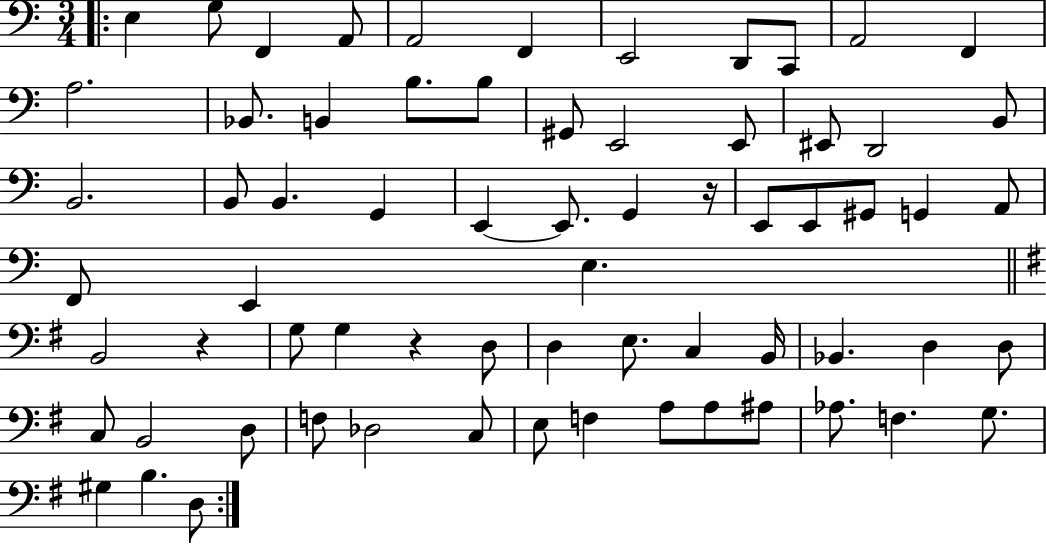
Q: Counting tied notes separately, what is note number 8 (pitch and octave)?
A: D2